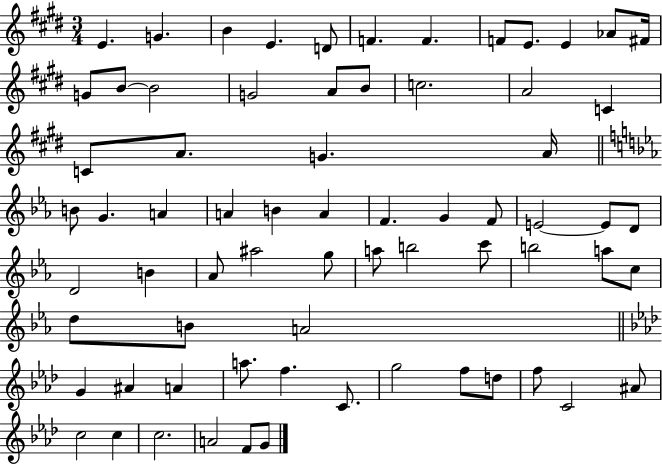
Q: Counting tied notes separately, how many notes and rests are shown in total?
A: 69